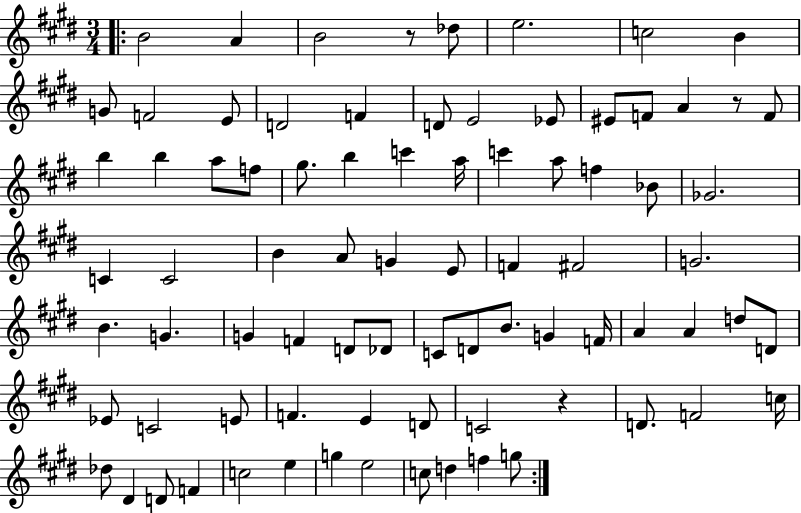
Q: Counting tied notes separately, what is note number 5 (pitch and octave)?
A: E5